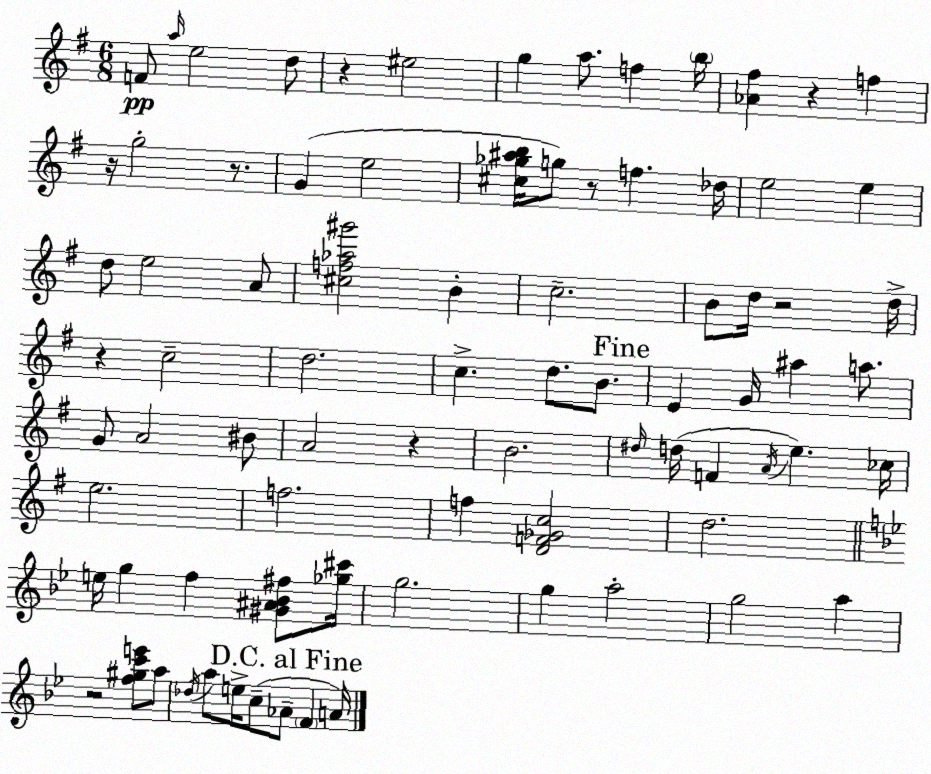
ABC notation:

X:1
T:
M:6/8
L:1/8
K:G
!pp!=F {a/2} e4 d | z2 ^e4 | g2 a3/2 =f2 b/2 | [_Af]2 z2 =f2 |
z/2 .g4 z3/2 | (G2 e4 | [^c_g^ab]/2 =g) z =f3 _d/2 | e4 e2 |
d e4 A | [^c=f_a^g']4 .B2 | !tenuto!c6 | B d/2 z4 !accent!d/2 |
z2 !tenuto!c4 | d6 | !accent!c3 d3/2 B3/2 "^Fine"| E2 G/2 ^a2 =a3/2 |
G A4 ^B | A4 z2 | B6 | {^d/2} (=d/2 =F2 {/A/2} e3) _c/2 |
e6 | =f6 | =f2 [D=F_Gc]4 | d6 ||
K:Bb
=e/2 g2 f2 [^G^AB^f] [_g^c']/2 | g6 | g2 .a4 | g4 a2 |
z4 [f^gc'=e'] a | {/_d/2} a !accent!=e/2 (!tenuto!c !tenuto!_A F2 =A/2) "^D.C. al Fine"|]